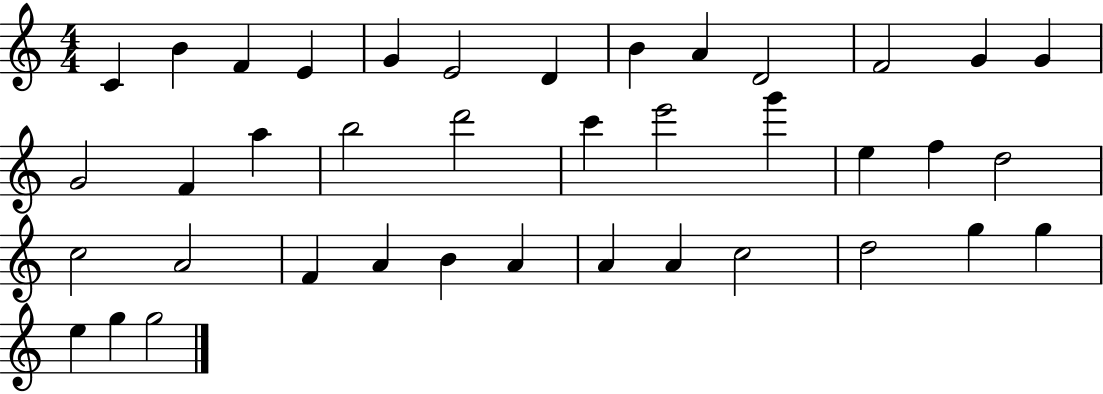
X:1
T:
M:4/4
L:1/8
K:C
C2 B2 F2 E2 | G2 E4 D2 | B2 A2 D4 | F4 G2 G2 |
G4 F2 a2 | b4 d'4 | c'2 e'4 g'2 | e2 f2 d4 |
c4 A4 | F2 A2 B2 A2 | A2 A2 c4 | d4 g2 g2 |
e2 g2 g4 |]